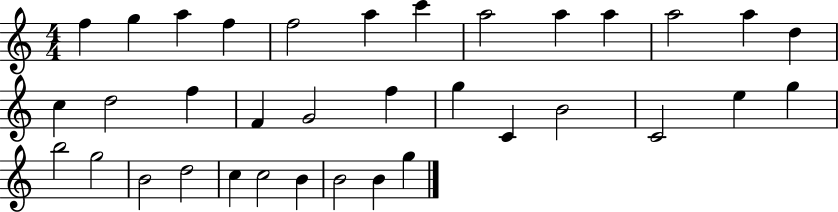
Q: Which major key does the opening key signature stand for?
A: C major